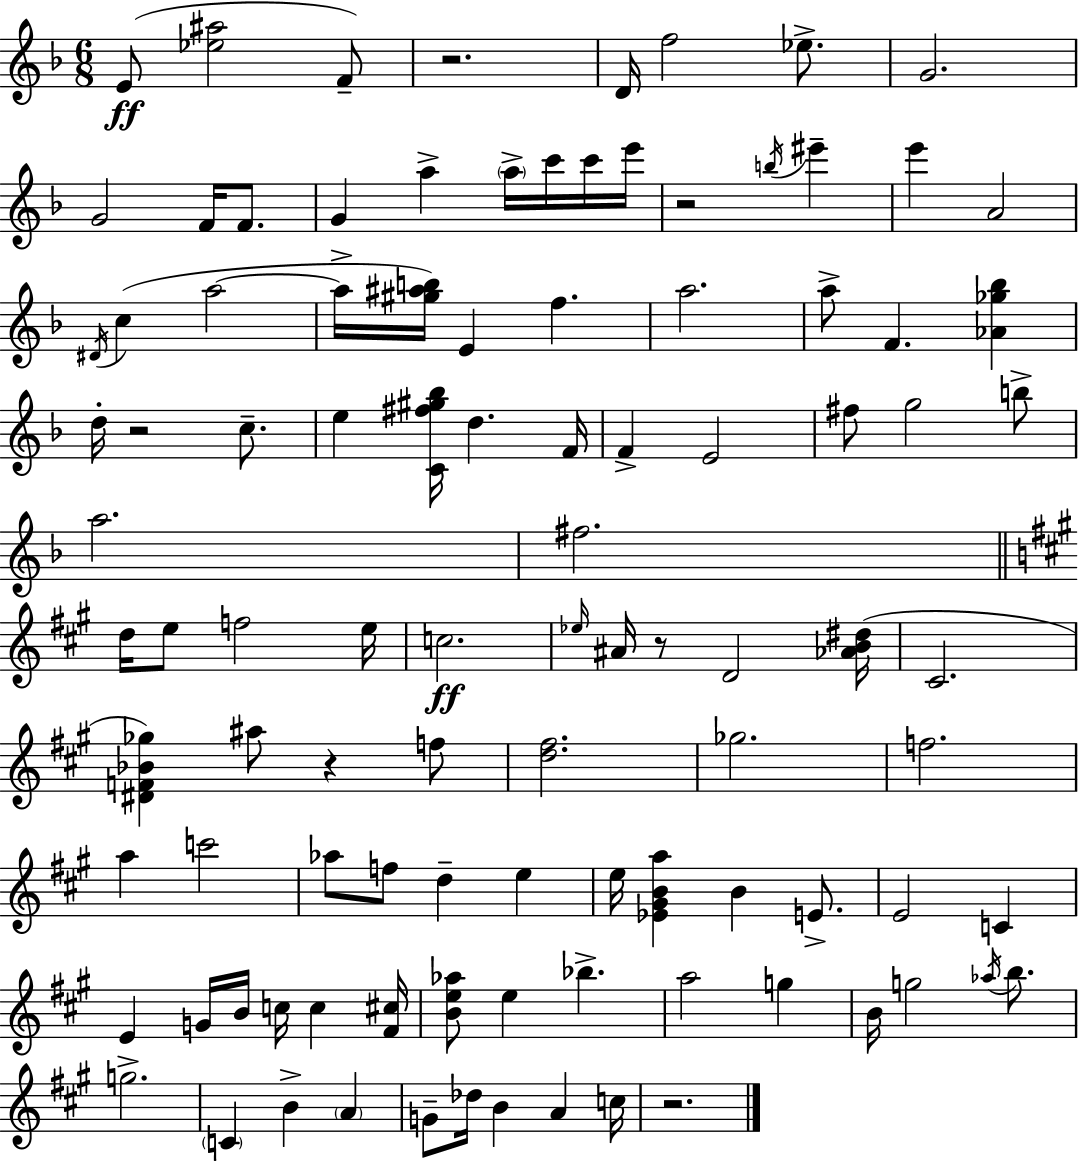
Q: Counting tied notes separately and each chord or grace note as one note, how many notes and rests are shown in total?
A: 102